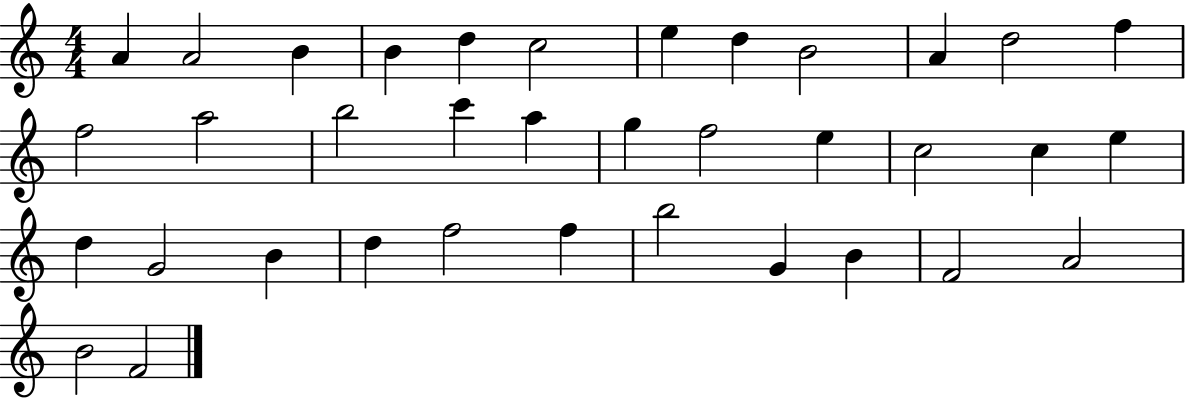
A4/q A4/h B4/q B4/q D5/q C5/h E5/q D5/q B4/h A4/q D5/h F5/q F5/h A5/h B5/h C6/q A5/q G5/q F5/h E5/q C5/h C5/q E5/q D5/q G4/h B4/q D5/q F5/h F5/q B5/h G4/q B4/q F4/h A4/h B4/h F4/h